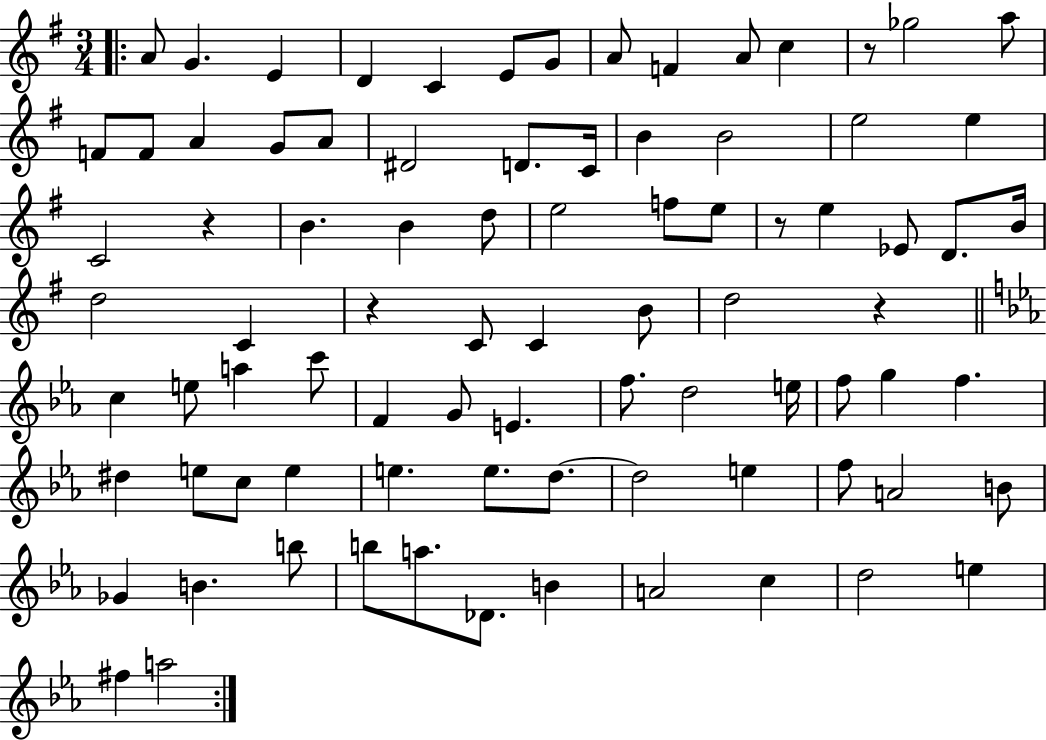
{
  \clef treble
  \numericTimeSignature
  \time 3/4
  \key g \major
  \repeat volta 2 { \bar ".|:" a'8 g'4. e'4 | d'4 c'4 e'8 g'8 | a'8 f'4 a'8 c''4 | r8 ges''2 a''8 | \break f'8 f'8 a'4 g'8 a'8 | dis'2 d'8. c'16 | b'4 b'2 | e''2 e''4 | \break c'2 r4 | b'4. b'4 d''8 | e''2 f''8 e''8 | r8 e''4 ees'8 d'8. b'16 | \break d''2 c'4 | r4 c'8 c'4 b'8 | d''2 r4 | \bar "||" \break \key c \minor c''4 e''8 a''4 c'''8 | f'4 g'8 e'4. | f''8. d''2 e''16 | f''8 g''4 f''4. | \break dis''4 e''8 c''8 e''4 | e''4. e''8. d''8.~ | d''2 e''4 | f''8 a'2 b'8 | \break ges'4 b'4. b''8 | b''8 a''8. des'8. b'4 | a'2 c''4 | d''2 e''4 | \break fis''4 a''2 | }
}